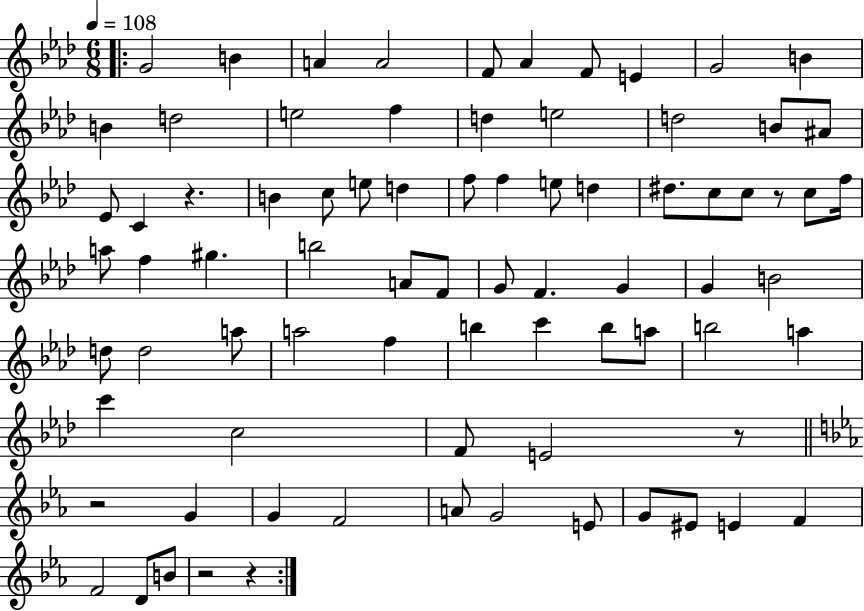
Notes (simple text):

G4/h B4/q A4/q A4/h F4/e Ab4/q F4/e E4/q G4/h B4/q B4/q D5/h E5/h F5/q D5/q E5/h D5/h B4/e A#4/e Eb4/e C4/q R/q. B4/q C5/e E5/e D5/q F5/e F5/q E5/e D5/q D#5/e. C5/e C5/e R/e C5/e F5/s A5/e F5/q G#5/q. B5/h A4/e F4/e G4/e F4/q. G4/q G4/q B4/h D5/e D5/h A5/e A5/h F5/q B5/q C6/q B5/e A5/e B5/h A5/q C6/q C5/h F4/e E4/h R/e R/h G4/q G4/q F4/h A4/e G4/h E4/e G4/e E#4/e E4/q F4/q F4/h D4/e B4/e R/h R/q